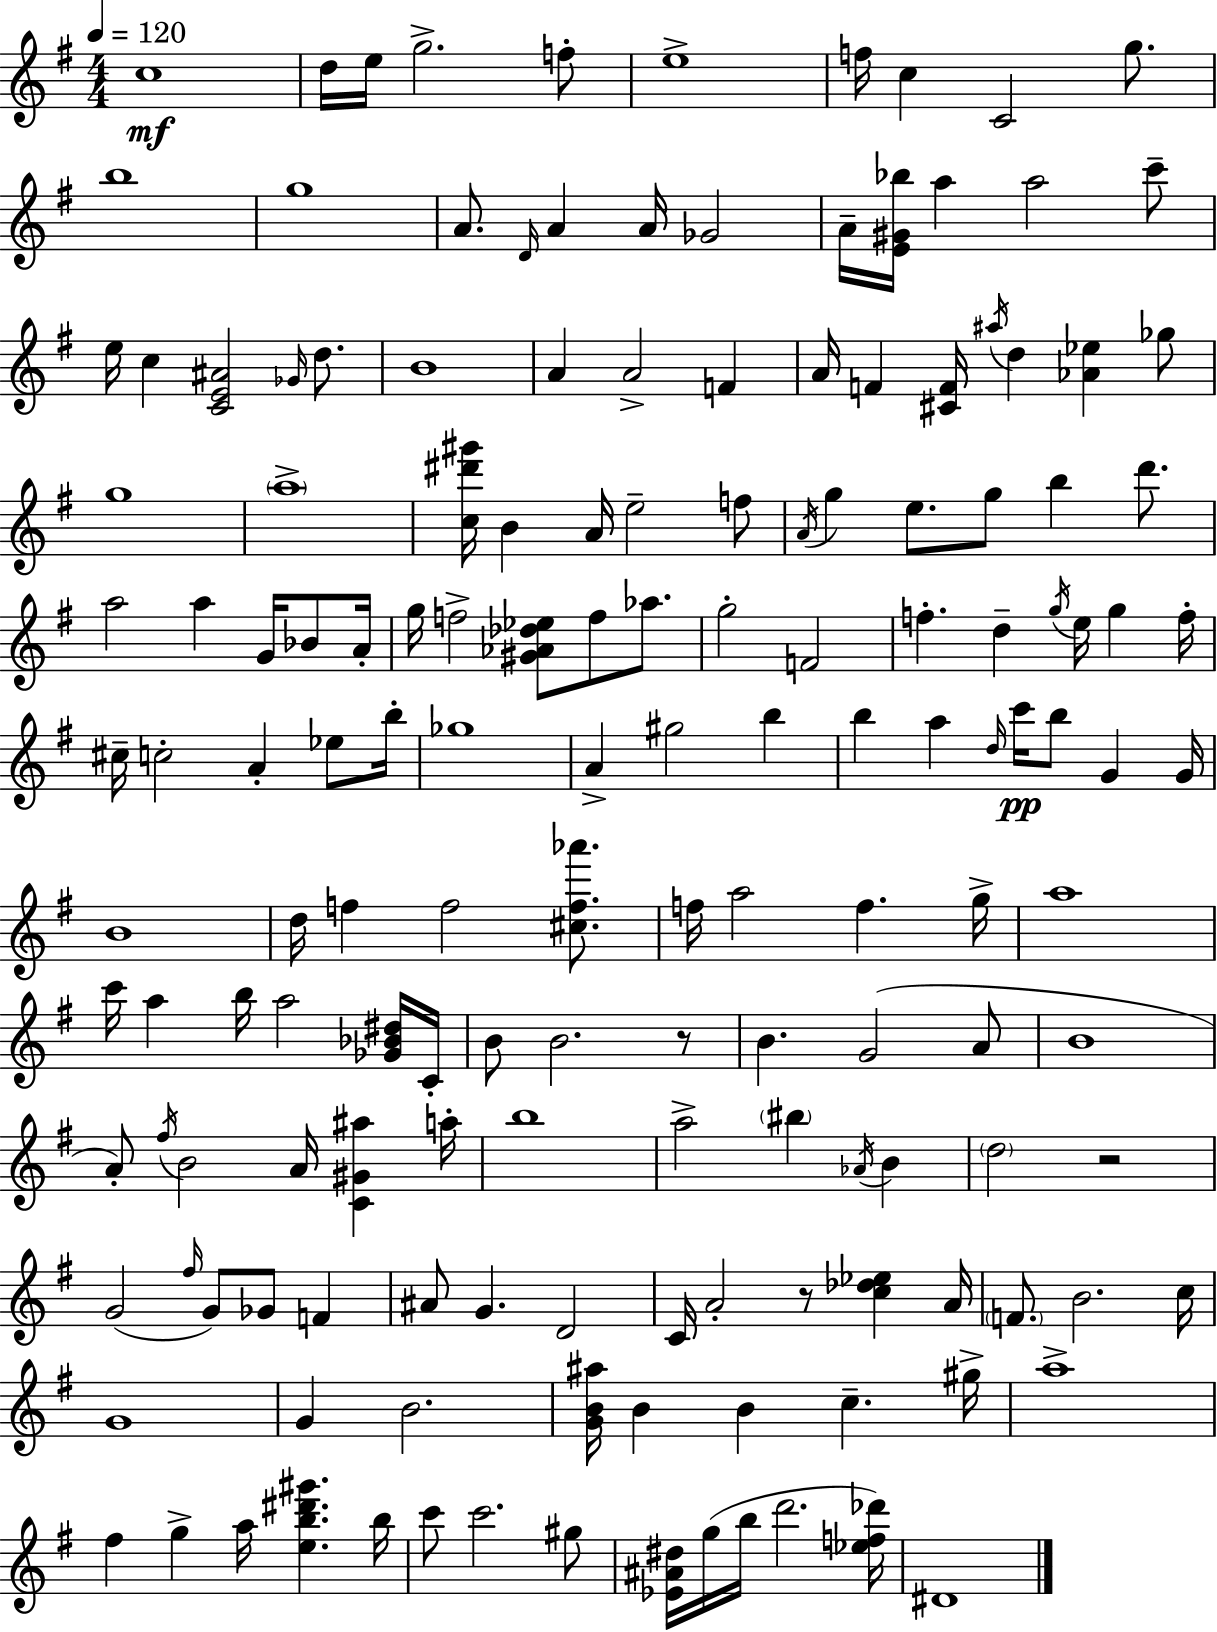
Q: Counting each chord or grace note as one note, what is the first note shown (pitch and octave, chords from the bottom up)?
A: C5